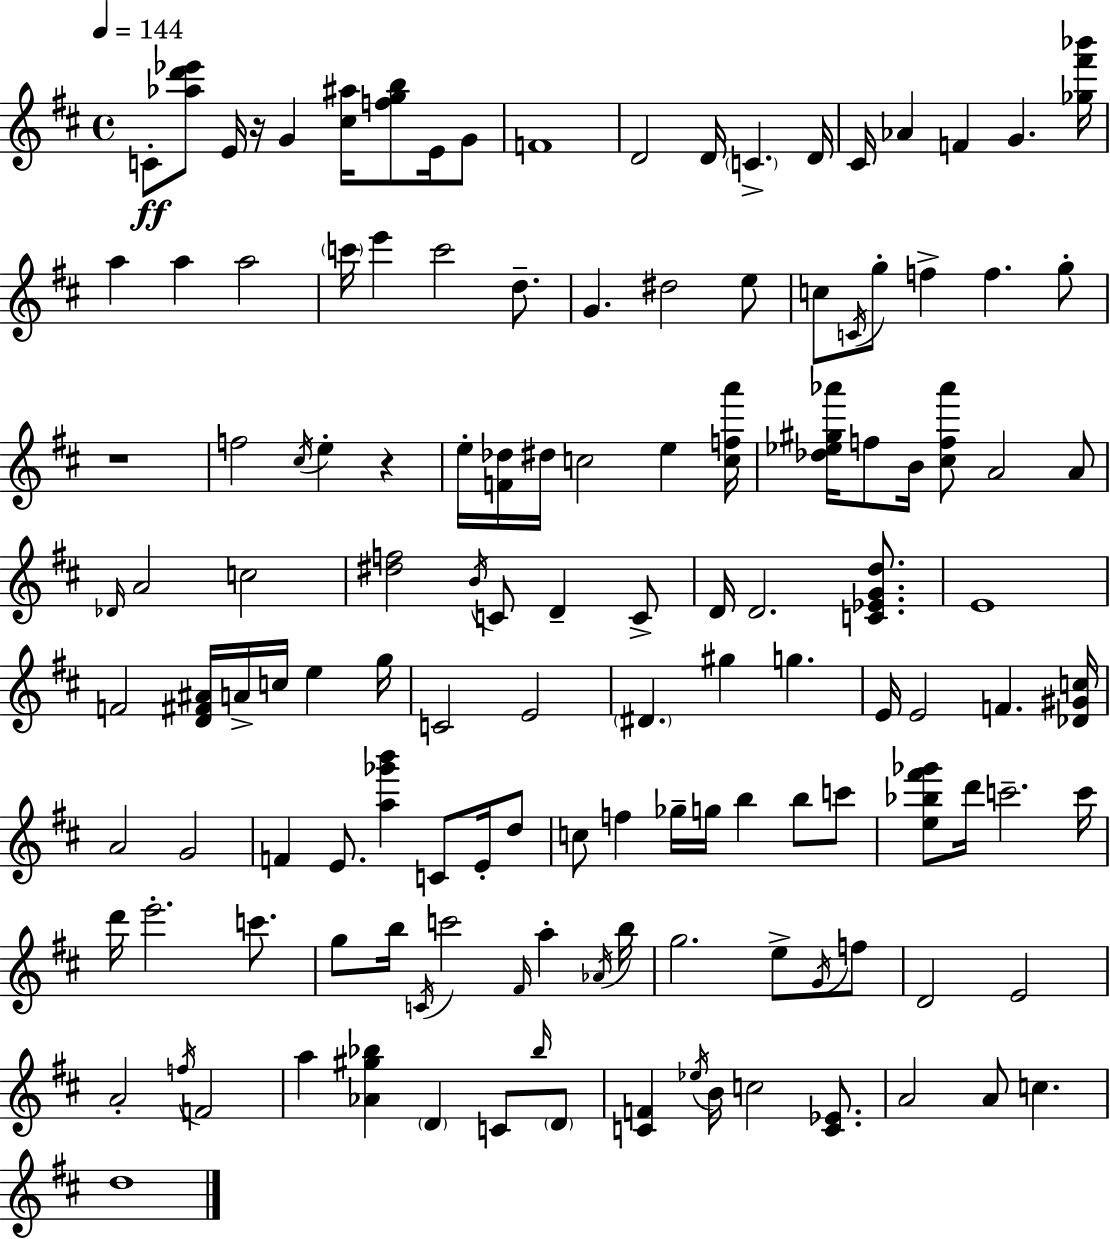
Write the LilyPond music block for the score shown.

{
  \clef treble
  \time 4/4
  \defaultTimeSignature
  \key d \major
  \tempo 4 = 144
  c'8-.\ff <aes'' d''' ees'''>8 e'16 r16 g'4 <cis'' ais''>16 <f'' g'' b''>8 e'16 g'8 | f'1 | d'2 d'16 \parenthesize c'4.-> d'16 | cis'16 aes'4 f'4 g'4. <ges'' fis''' bes'''>16 | \break a''4 a''4 a''2 | \parenthesize c'''16 e'''4 c'''2 d''8.-- | g'4. dis''2 e''8 | c''8 \acciaccatura { c'16 } g''8-. f''4-> f''4. g''8-. | \break r1 | f''2 \acciaccatura { cis''16 } e''4-. r4 | e''16-. <f' des''>16 dis''16 c''2 e''4 <c'' f'' a'''>16 | <des'' ees'' gis'' aes'''>16 f''8 b'16 <cis'' f'' aes'''>8 a'2 a'8 | \break \grace { des'16 } a'2 c''2 | <dis'' f''>2 \acciaccatura { b'16 } c'8 d'4-- c'8-> | d'16 d'2. <c' ees' g' d''>8. | e'1 | \break f'2 <d' fis' ais'>16 a'16-> c''16 e''4 g''16 | c'2 e'2 | \parenthesize dis'4. gis''4 g''4. | e'16 e'2 f'4. <des' gis' c''>16 | \break a'2 g'2 | f'4 e'8. <a'' ges''' b'''>4 c'8 e'16-. d''8 | c''8 f''4 ges''16-- g''16 b''4 b''8 c'''8 | <e'' bes'' fis''' ges'''>8 d'''16 c'''2.-- c'''16 | \break d'''16 e'''2.-. c'''8. | g''8 b''16 \acciaccatura { c'16 } c'''2 \grace { fis'16 } a''4-. \acciaccatura { aes'16 } b''16 | g''2. e''8-> \acciaccatura { g'16 } f''8 | d'2 e'2 | \break a'2-. \acciaccatura { f''16 } f'2 | a''4 <aes' gis'' bes''>4 \parenthesize d'4 c'8 \grace { bes''16 } \parenthesize d'8 | <c' f'>4 \acciaccatura { ees''16 } b'16 c''2 <c' ees'>8. | a'2 a'8 c''4. | \break d''1 | \bar "|."
}